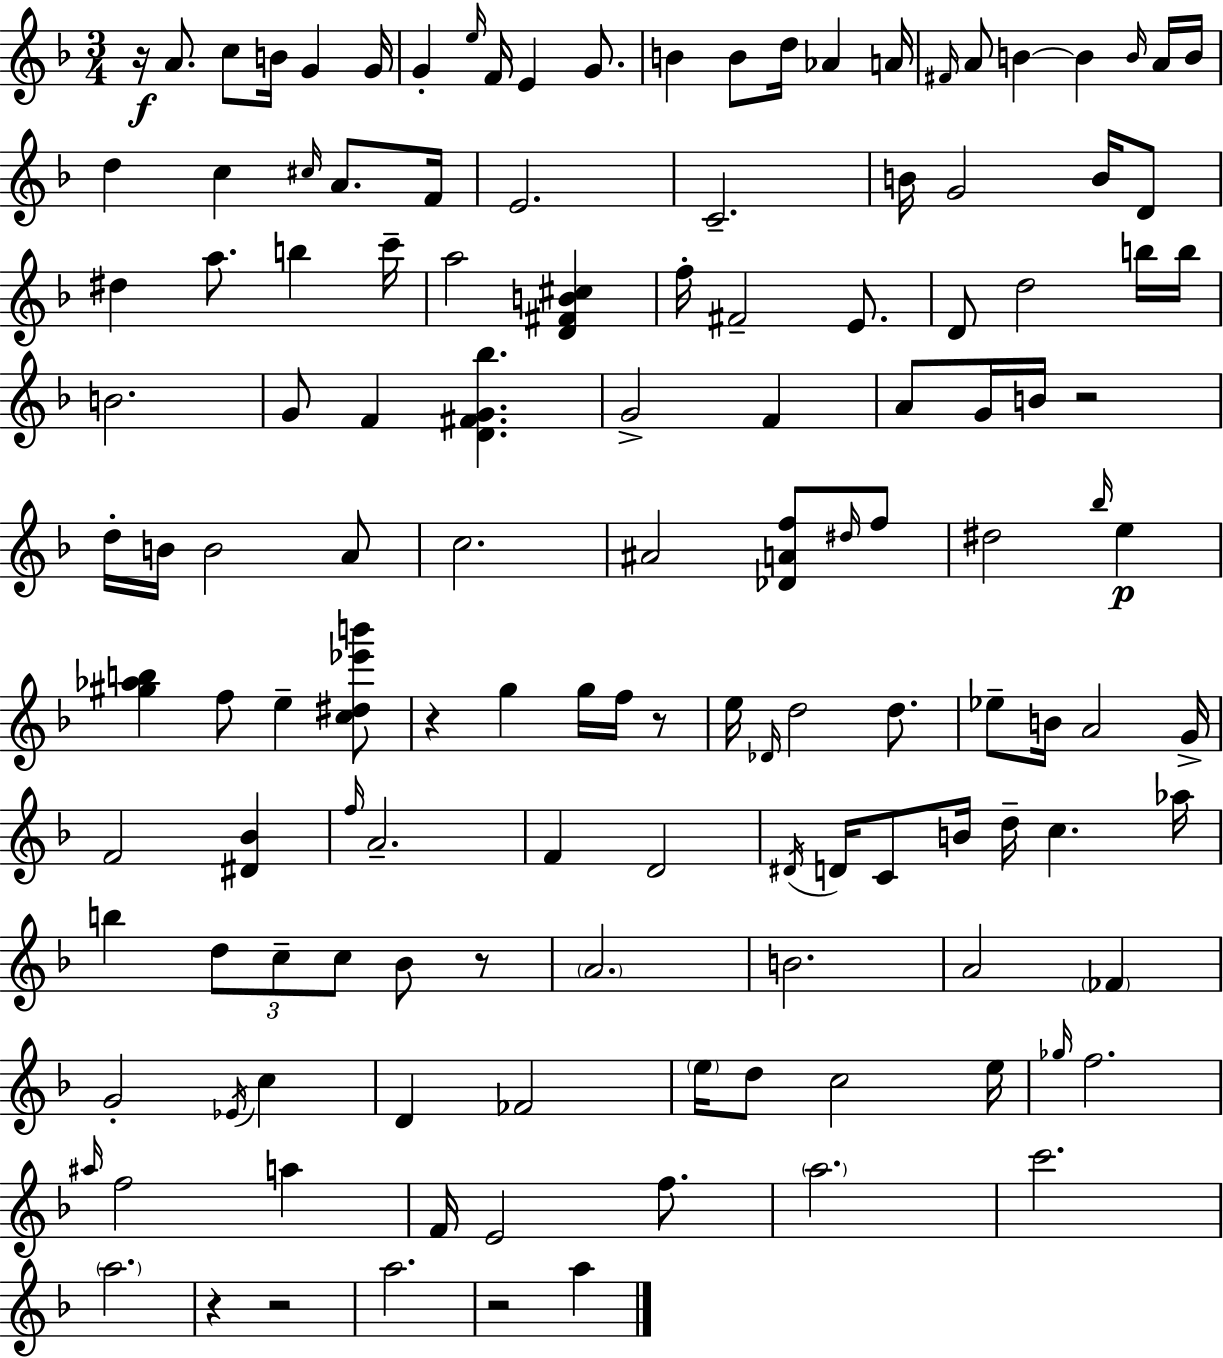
X:1
T:
M:3/4
L:1/8
K:F
!f!z/2 A3/2 c =B/2 G2 G/2 | .G2 {e/2} F/2 E2 G3/2 | =B2 =B d/2 _A2 =A/2 | {^F/2} A =B2- =B2 {=B/2} A/2 =B/2 |
d2 c2 {^c/2} A3/2 F/2 | E6 | !tenuto!C6 | =B/2 G4 =B/2 D |
^d2 a3/2 =b2 !tenuto!c'/2 | a4 [D^F=B^c]2 | .f/2 !tenuto!^F4 E3/2 | D d4 =b/2 =b/2 |
=B6 | G F2 [D^FGb]3 | !accent!G4 F2 | A G/2 =B/2 z4 |
.d/2 =B/2 =B4 A | c6 | ^A4 [_D=Af] {^d/2} f | ^d4 {b/2} !p!e2 |
[^g_a=b]2 f !tenuto!e2 [c^d_e'=b'] | z2 g2 g/2 f/2 z | e/2 {_D/2} =d4 =d3/2 | !tenuto!_e =B/2 A4 !accent!G/2 |
F4 [^DB]2 | {f/2} !tenuto!A6 | F2 D4 | {/^D/2} =D/2 C =B/2 !tenuto!=d/2 c3 _a/2 |
=b2 (3d !tenuto!c c _B z | A6 | =B6 | A4 _F2 |
.G4 {/_E/2} c2 | D2 _F4 | e/2 d c4 e/2 | {_g/2} f6 |
{^a/2} f4 =a2 | F/2 E4 f3/2 | a6 | c'6 |
a6 | z2 z4 | a6 | z4 a2 |]